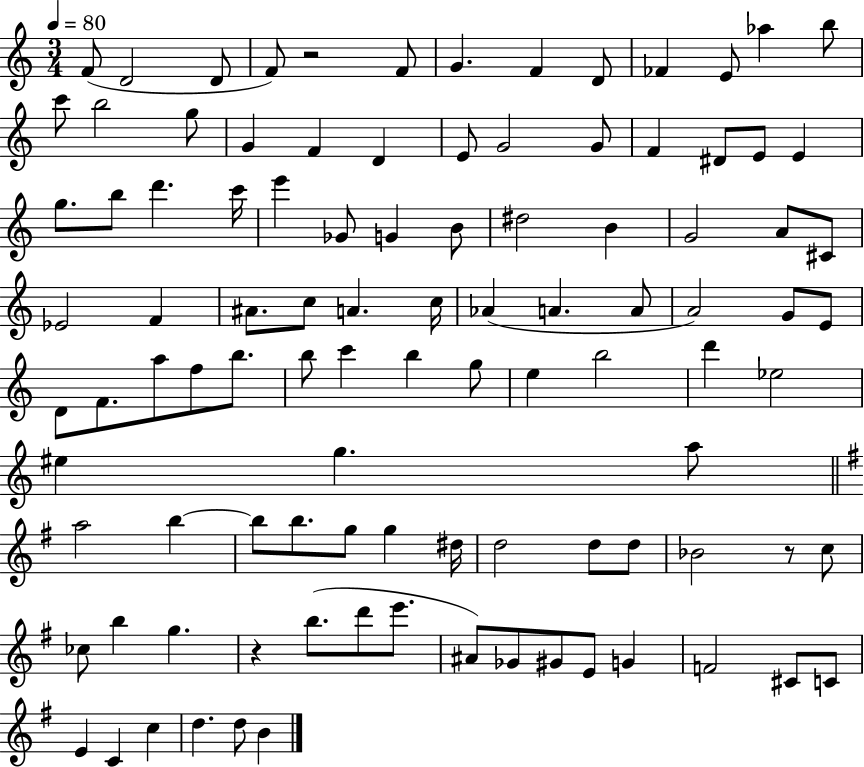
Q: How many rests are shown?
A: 3